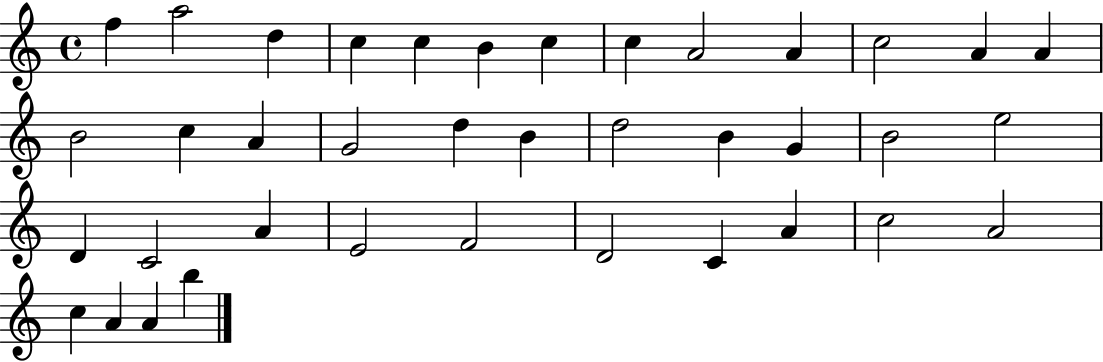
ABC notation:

X:1
T:
M:C
L:1/8
K:C
f2 a4 d2 | c2 c2 B2 c2 | c2 A4 A2 | c4 A2 A2 |
B4 c2 A2 | G4 d2 B2 | d4 B2 G2 | B4 e4 |
D2 C4 A2 | E4 F4 | D4 C2 A2 | c4 A4 |
c2 A2 A2 b2 |]